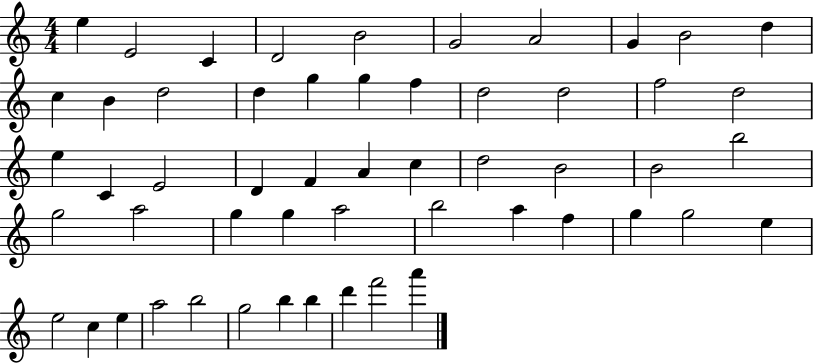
X:1
T:
M:4/4
L:1/8
K:C
e2 E4 C2 | D4 B4 | G4 A4 | G2 B4 d2 |
c2 B2 d4 | d2 g2 g2 f2 | d4 d4 | f4 d4 |
e2 C2 E4 | D2 F2 A2 c2 | d4 B4 | B4 b4 |
g4 a4 | g2 g2 a4 | b4 a2 f2 | g2 g4 e2 |
e4 c2 e2 | a4 b4 | g4 b2 b2 | d'2 f'4 a'2 |]